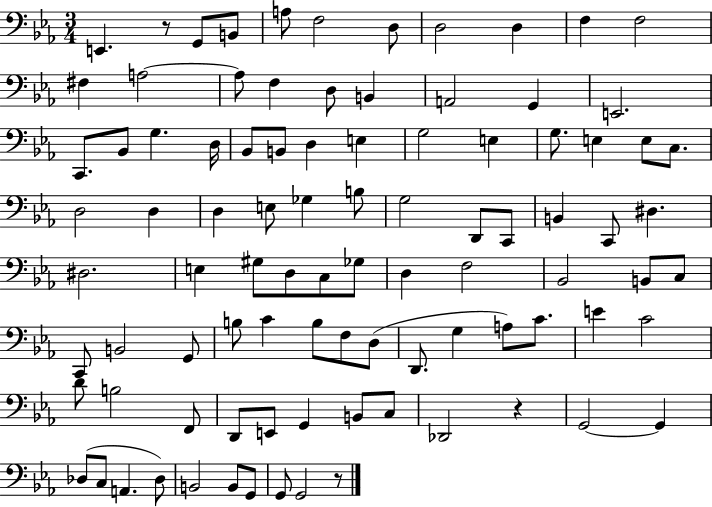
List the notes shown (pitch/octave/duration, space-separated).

E2/q. R/e G2/e B2/e A3/e F3/h D3/e D3/h D3/q F3/q F3/h F#3/q A3/h A3/e F3/q D3/e B2/q A2/h G2/q E2/h. C2/e. Bb2/e G3/q. D3/s Bb2/e B2/e D3/q E3/q G3/h E3/q G3/e. E3/q E3/e C3/e. D3/h D3/q D3/q E3/e Gb3/q B3/e G3/h D2/e C2/e B2/q C2/e D#3/q. D#3/h. E3/q G#3/e D3/e C3/e Gb3/e D3/q F3/h Bb2/h B2/e C3/e C2/e B2/h G2/e B3/e C4/q B3/e F3/e D3/e D2/e. G3/q A3/e C4/e. E4/q C4/h D4/e B3/h F2/e D2/e E2/e G2/q B2/e C3/e Db2/h R/q G2/h G2/q Db3/e C3/e A2/q. Db3/e B2/h B2/e G2/e G2/e G2/h R/e